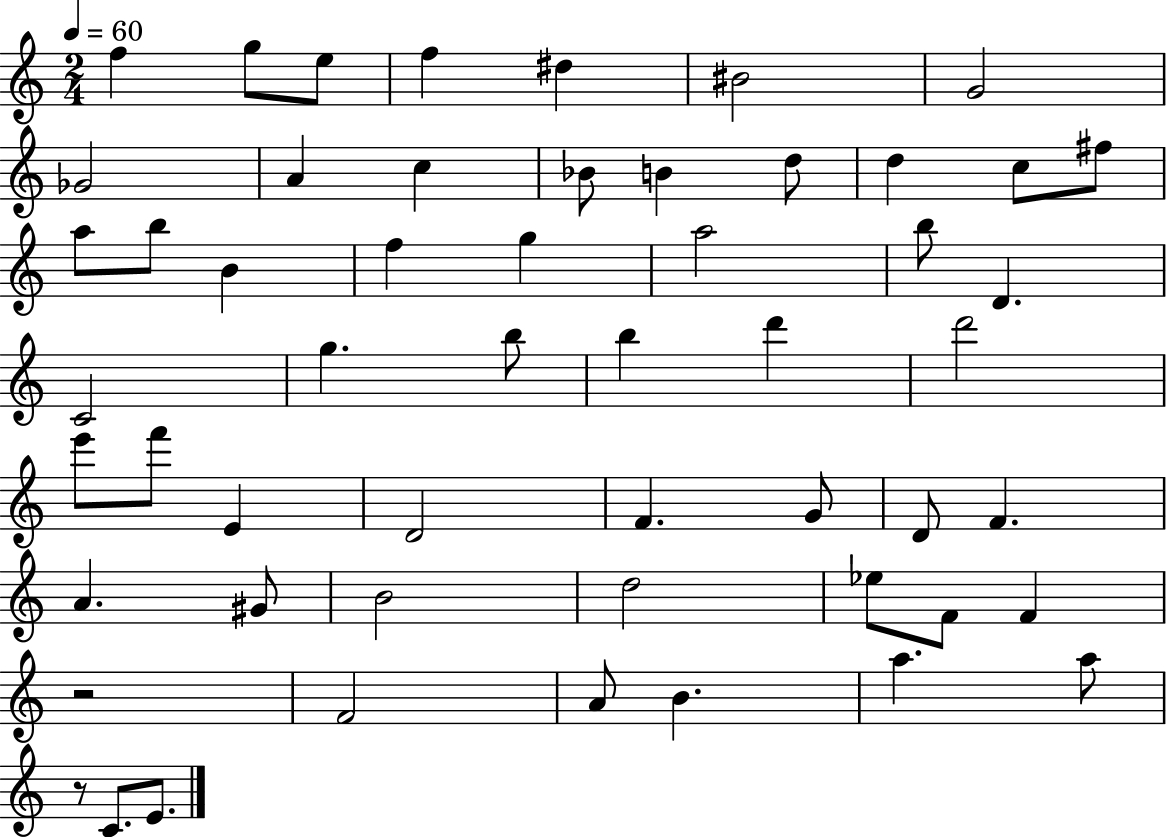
{
  \clef treble
  \numericTimeSignature
  \time 2/4
  \key c \major
  \tempo 4 = 60
  f''4 g''8 e''8 | f''4 dis''4 | bis'2 | g'2 | \break ges'2 | a'4 c''4 | bes'8 b'4 d''8 | d''4 c''8 fis''8 | \break a''8 b''8 b'4 | f''4 g''4 | a''2 | b''8 d'4. | \break c'2 | g''4. b''8 | b''4 d'''4 | d'''2 | \break e'''8 f'''8 e'4 | d'2 | f'4. g'8 | d'8 f'4. | \break a'4. gis'8 | b'2 | d''2 | ees''8 f'8 f'4 | \break r2 | f'2 | a'8 b'4. | a''4. a''8 | \break r8 c'8. e'8. | \bar "|."
}